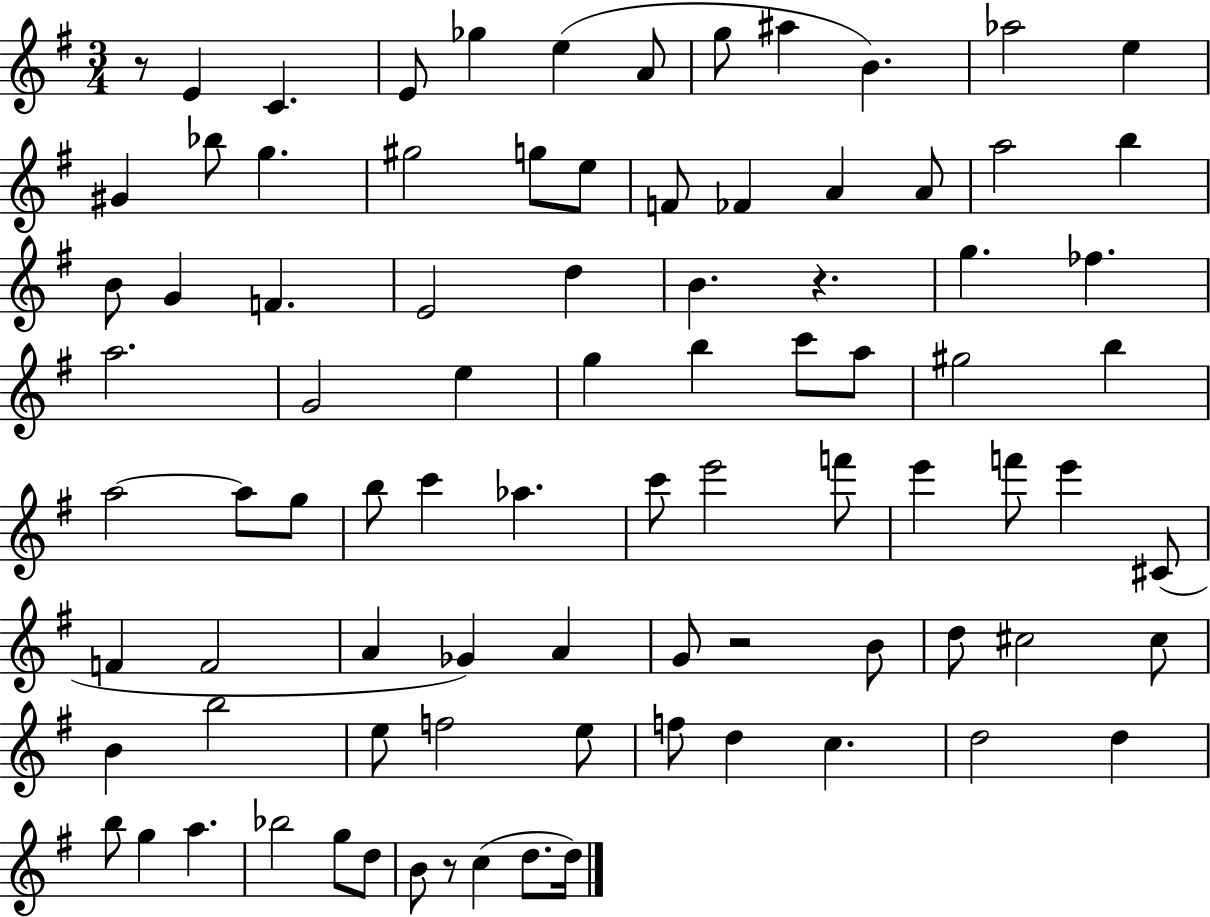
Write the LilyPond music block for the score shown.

{
  \clef treble
  \numericTimeSignature
  \time 3/4
  \key g \major
  r8 e'4 c'4. | e'8 ges''4 e''4( a'8 | g''8 ais''4 b'4.) | aes''2 e''4 | \break gis'4 bes''8 g''4. | gis''2 g''8 e''8 | f'8 fes'4 a'4 a'8 | a''2 b''4 | \break b'8 g'4 f'4. | e'2 d''4 | b'4. r4. | g''4. fes''4. | \break a''2. | g'2 e''4 | g''4 b''4 c'''8 a''8 | gis''2 b''4 | \break a''2~ a''8 g''8 | b''8 c'''4 aes''4. | c'''8 e'''2 f'''8 | e'''4 f'''8 e'''4 cis'8( | \break f'4 f'2 | a'4 ges'4) a'4 | g'8 r2 b'8 | d''8 cis''2 cis''8 | \break b'4 b''2 | e''8 f''2 e''8 | f''8 d''4 c''4. | d''2 d''4 | \break b''8 g''4 a''4. | bes''2 g''8 d''8 | b'8 r8 c''4( d''8. d''16) | \bar "|."
}